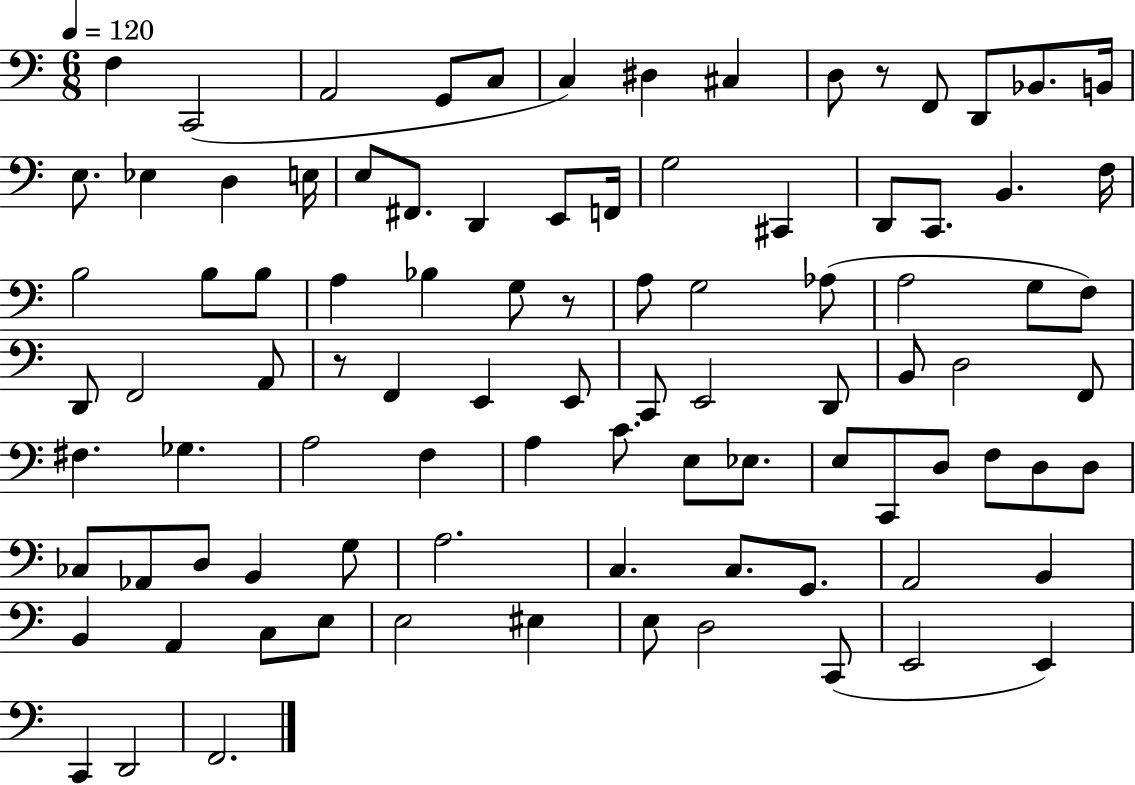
F3/q C2/h A2/h G2/e C3/e C3/q D#3/q C#3/q D3/e R/e F2/e D2/e Bb2/e. B2/s E3/e. Eb3/q D3/q E3/s E3/e F#2/e. D2/q E2/e F2/s G3/h C#2/q D2/e C2/e. B2/q. F3/s B3/h B3/e B3/e A3/q Bb3/q G3/e R/e A3/e G3/h Ab3/e A3/h G3/e F3/e D2/e F2/h A2/e R/e F2/q E2/q E2/e C2/e E2/h D2/e B2/e D3/h F2/e F#3/q. Gb3/q. A3/h F3/q A3/q C4/e. E3/e Eb3/e. E3/e C2/e D3/e F3/e D3/e D3/e Cb3/e Ab2/e D3/e B2/q G3/e A3/h. C3/q. C3/e. G2/e. A2/h B2/q B2/q A2/q C3/e E3/e E3/h E#3/q E3/e D3/h C2/e E2/h E2/q C2/q D2/h F2/h.